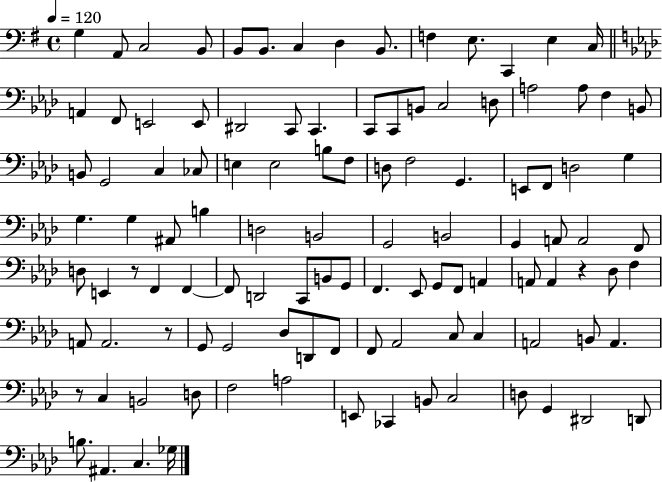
X:1
T:
M:C
L:1/8
Q:1/4=120
K:G clef=bass
G,2 A,, C,4 B,, | B,, B,,3/2 C,2 D,2 B,,3/2 | =F,2 E,3/2 C,,2 E,2 C,/2 ||
K:Ab clef=bass
=A,,2 F,, =E,,4 =E,, | ^D,,4 C,, C,,3 | C,, C,, =B,, C,4 =D, | =A,4 =A, F,2 =B,, |
=B,, G,,4 C,2 _C, | =E,2 =E,4 =B, F, | =D, F,4 G,,3 | =E,, F,, =D,4 G,2 |
G,3 G,2 ^A,, =B,2 | =D,4 =B,,4 | G,,4 =B,,4 | G,,2 =A,, =A,,4 F,, |
=D, =E,,2 z F,,2 F,,2- | F,, =D,,4 C,, =B,, G,, | F,,3 E,, G,, F,, =A,,2 | =A,, =A,,2 z2 D, F,2 |
=A,, =A,,6 z | G,, G,,4 D, =D,, F,, | F,, A,,4 C, C,2 | =A,,4 =B,, =A,,3 |
z C,2 =B,,4 =D, | F,4 =A,4 | =E,, _C,,2 =B,, =C,4 | =D, G,,2 ^D,,4 =D,, |
=B,3/2 ^A,,3 C,3 _G,/2 |]